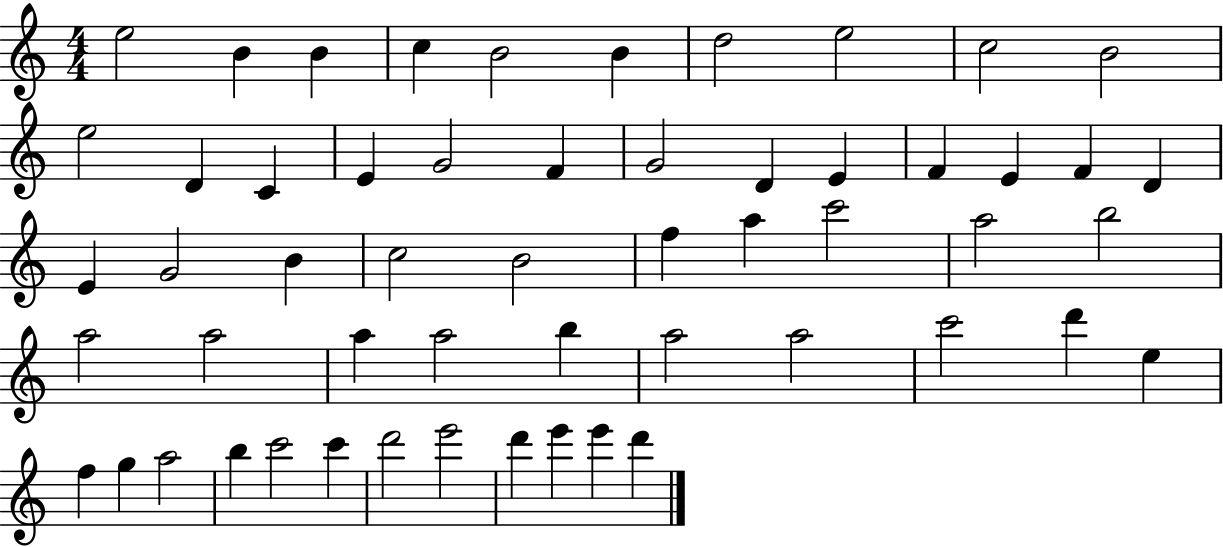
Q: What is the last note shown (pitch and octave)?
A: D6